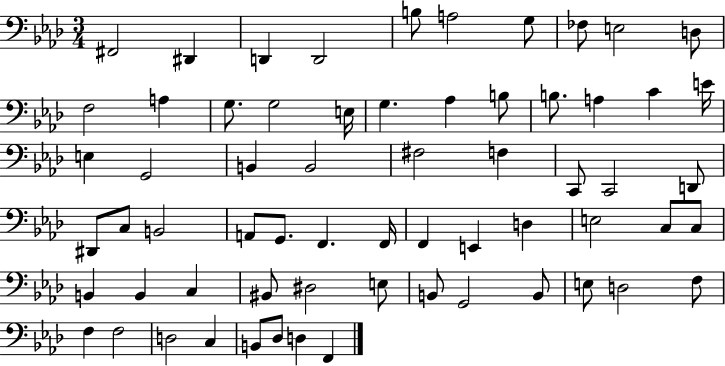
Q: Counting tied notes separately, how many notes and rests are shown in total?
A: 64